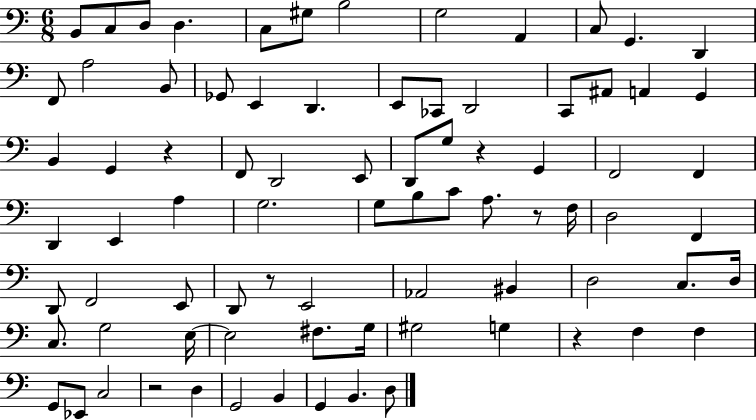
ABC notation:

X:1
T:
M:6/8
L:1/8
K:C clef=bass
B,, C, D, D,3 | C, ^G, B,4 | G,4 A,,2 | C, G,,3 D,,2 |
F,, A,4 B,, | _G,, E,,2 D,,3 | E,, _C,, D,,4 | C,, ^A,, =A,,2 G,,2 |
B,,2 G,,2 z2 | F,, D,,4 E,, | D,, G, z2 G,,2 | F,,4 F,,2 |
D,,2 E,,2 A,2 | G,6 | G, B, C A,3/2 z F,/2 | D,4 F,,2 |
D,, F,,4 E,, | D,, z E,,4 | _A,,4 ^B,,2 | D,4 C,3/2 D,/2 |
C,3/2 G,4 E,/2- | E,4 ^F,3/2 G,/2 | ^G,4 =G,2 | z2 F,2 F,2 |
G,, _E,, C,4 | z4 D,2 | G,,4 B,,2 | G,,2 B,,3 D, |]